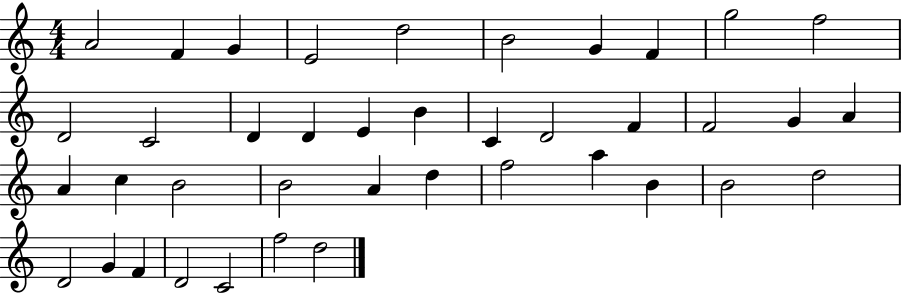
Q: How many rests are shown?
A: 0